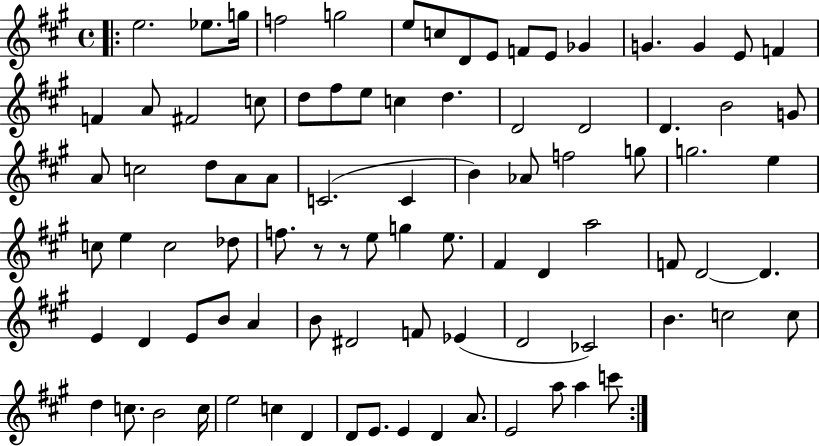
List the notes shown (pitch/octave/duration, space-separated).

E5/h. Eb5/e. G5/s F5/h G5/h E5/e C5/e D4/e E4/e F4/e E4/e Gb4/q G4/q. G4/q E4/e F4/q F4/q A4/e F#4/h C5/e D5/e F#5/e E5/e C5/q D5/q. D4/h D4/h D4/q. B4/h G4/e A4/e C5/h D5/e A4/e A4/e C4/h. C4/q B4/q Ab4/e F5/h G5/e G5/h. E5/q C5/e E5/q C5/h Db5/e F5/e. R/e R/e E5/e G5/q E5/e. F#4/q D4/q A5/h F4/e D4/h D4/q. E4/q D4/q E4/e B4/e A4/q B4/e D#4/h F4/e Eb4/q D4/h Cb4/h B4/q. C5/h C5/e D5/q C5/e. B4/h C5/s E5/h C5/q D4/q D4/e E4/e. E4/q D4/q A4/e. E4/h A5/e A5/q C6/e